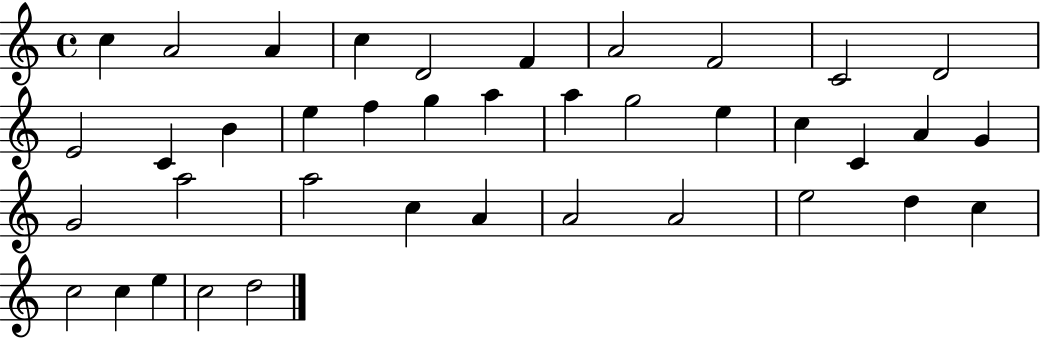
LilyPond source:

{
  \clef treble
  \time 4/4
  \defaultTimeSignature
  \key c \major
  c''4 a'2 a'4 | c''4 d'2 f'4 | a'2 f'2 | c'2 d'2 | \break e'2 c'4 b'4 | e''4 f''4 g''4 a''4 | a''4 g''2 e''4 | c''4 c'4 a'4 g'4 | \break g'2 a''2 | a''2 c''4 a'4 | a'2 a'2 | e''2 d''4 c''4 | \break c''2 c''4 e''4 | c''2 d''2 | \bar "|."
}